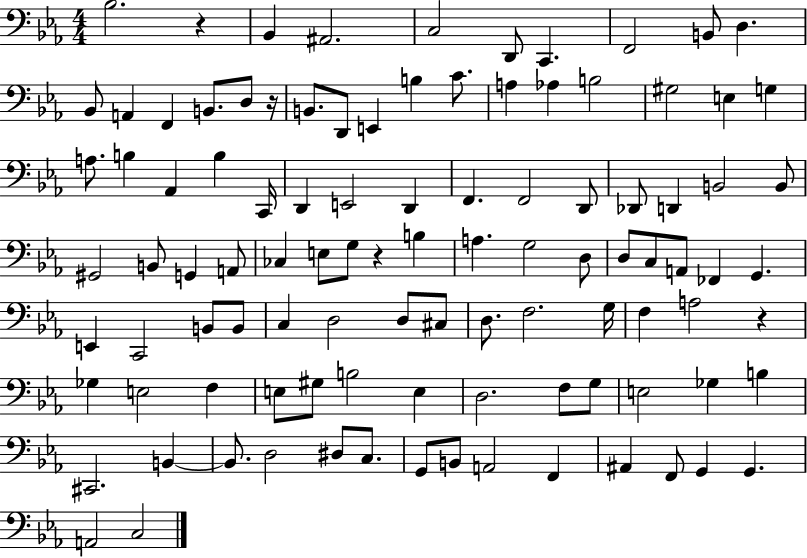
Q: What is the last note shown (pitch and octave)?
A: C3